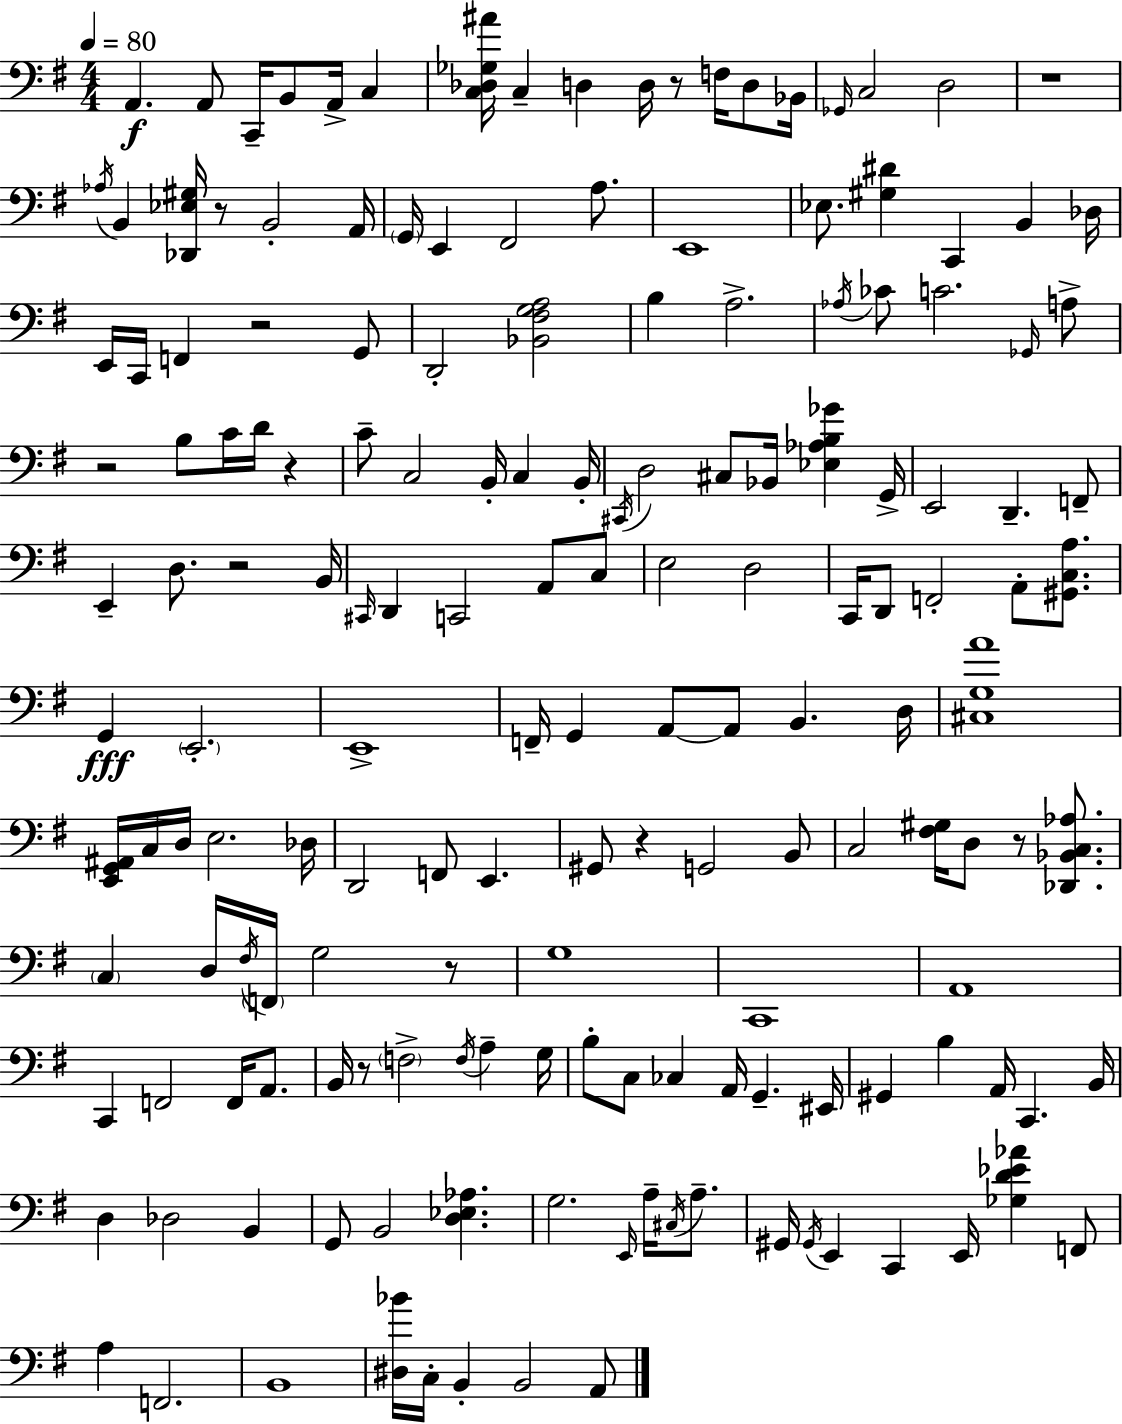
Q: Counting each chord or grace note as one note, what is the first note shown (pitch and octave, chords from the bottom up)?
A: A2